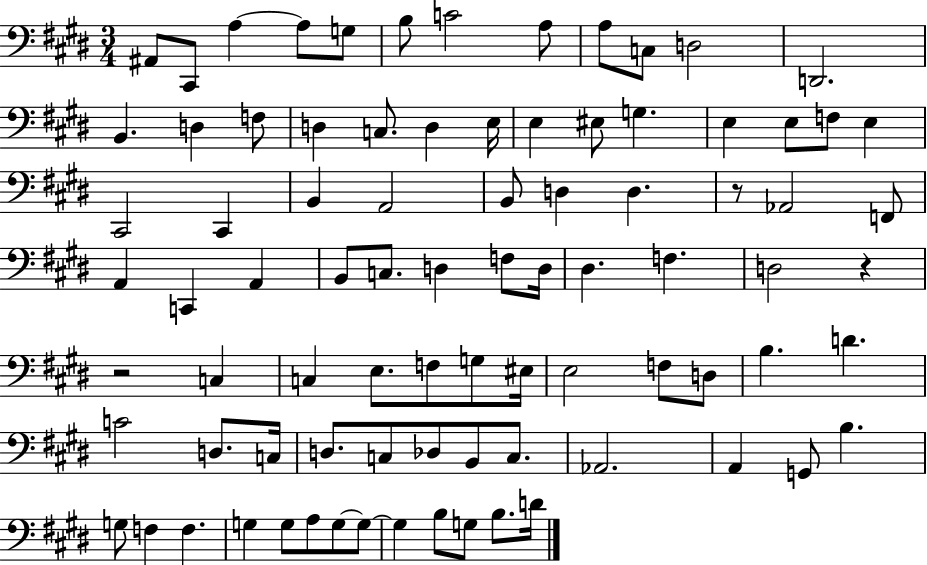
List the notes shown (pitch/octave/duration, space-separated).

A#2/e C#2/e A3/q A3/e G3/e B3/e C4/h A3/e A3/e C3/e D3/h D2/h. B2/q. D3/q F3/e D3/q C3/e. D3/q E3/s E3/q E#3/e G3/q. E3/q E3/e F3/e E3/q C#2/h C#2/q B2/q A2/h B2/e D3/q D3/q. R/e Ab2/h F2/e A2/q C2/q A2/q B2/e C3/e. D3/q F3/e D3/s D#3/q. F3/q. D3/h R/q R/h C3/q C3/q E3/e. F3/e G3/e E#3/s E3/h F3/e D3/e B3/q. D4/q. C4/h D3/e. C3/s D3/e. C3/e Db3/e B2/e C3/e. Ab2/h. A2/q G2/e B3/q. G3/e F3/q F3/q. G3/q G3/e A3/e G3/e G3/e G3/q B3/e G3/e B3/e. D4/s